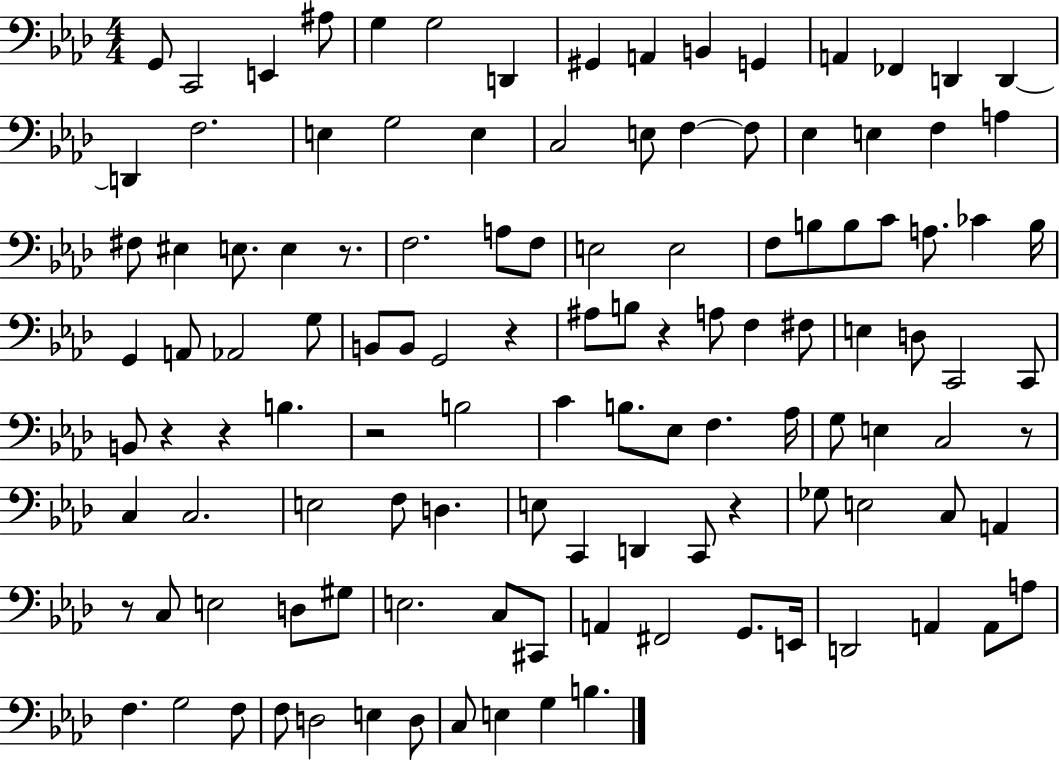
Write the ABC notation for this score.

X:1
T:
M:4/4
L:1/8
K:Ab clef=bass
G,, C,,4 =E,,2 ^A, | G,2 G,4 =D,,2 | ^G,,2 =A,,2 =B,,2 =G,,2 | =A,,2 _F,,2 =D,,2 =D,,2- |
=D,,2 F,6 | =E,2 G,4 =E,2 | C,4 =E, F,2- F, | E,2 =E,2 F,2 =A,2 |
^F, ^E,2 =E,3/2 =E,2 z3/2 | F,6 =A, F, | =E,4 =E,4 | F, =B, =B, C =A,3/2 _C2 =B,/2 |
G,,2 =A,, _A,,4 G, | =B,, =B,, G,,4 z2 | ^A, =B, z2 =A, F,2 ^F, | =E,2 =D, C,,4 C,, |
=B,, z2 z2 =B,3 | z4 =B,4 | C2 =B,3/2 E, F,3 A,/2 | G, =E,2 C,4 z |
C,2 C,6 | =E,4 F, =D,3 | =E, C,,2 =D,,2 C,, z2 | _G, =E,4 C, =A,,2 |
z C, =E,4 =D, ^G, | =E,6 C, ^C,, | =A,,2 ^F,,4 G,,3/2 =E,,/2 | =D,,4 =A,,2 =A,, =A, |
F,3 G,4 F, | F, =D,4 =E,2 =D, | C, =E,2 G,2 =B,3 |]